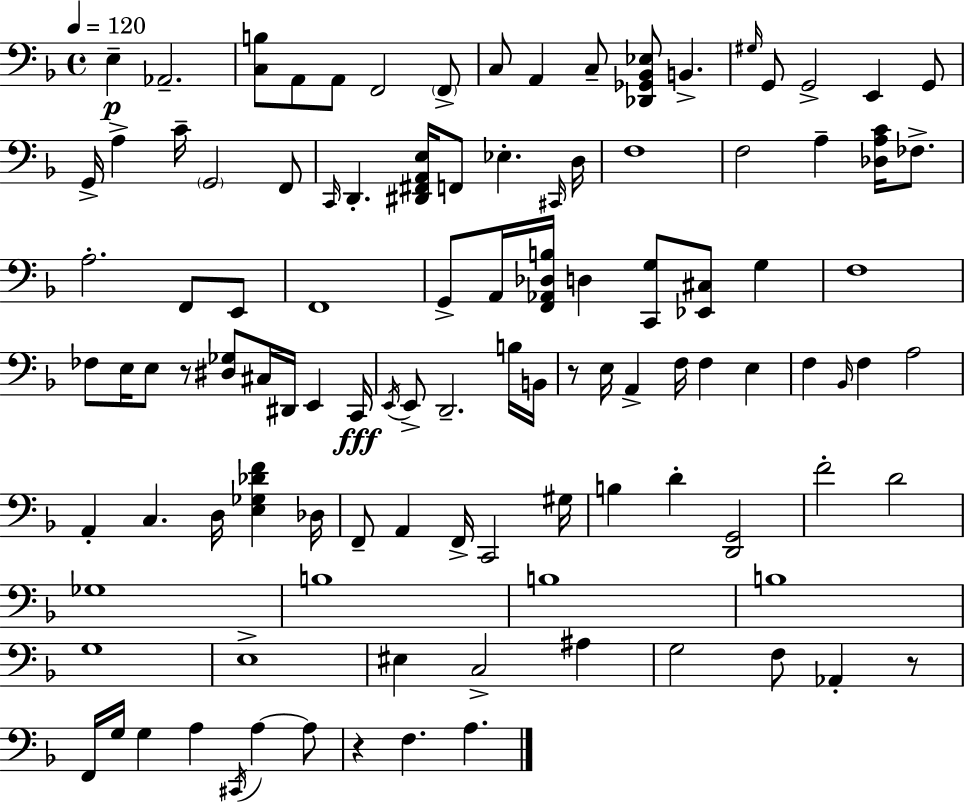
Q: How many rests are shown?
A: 4